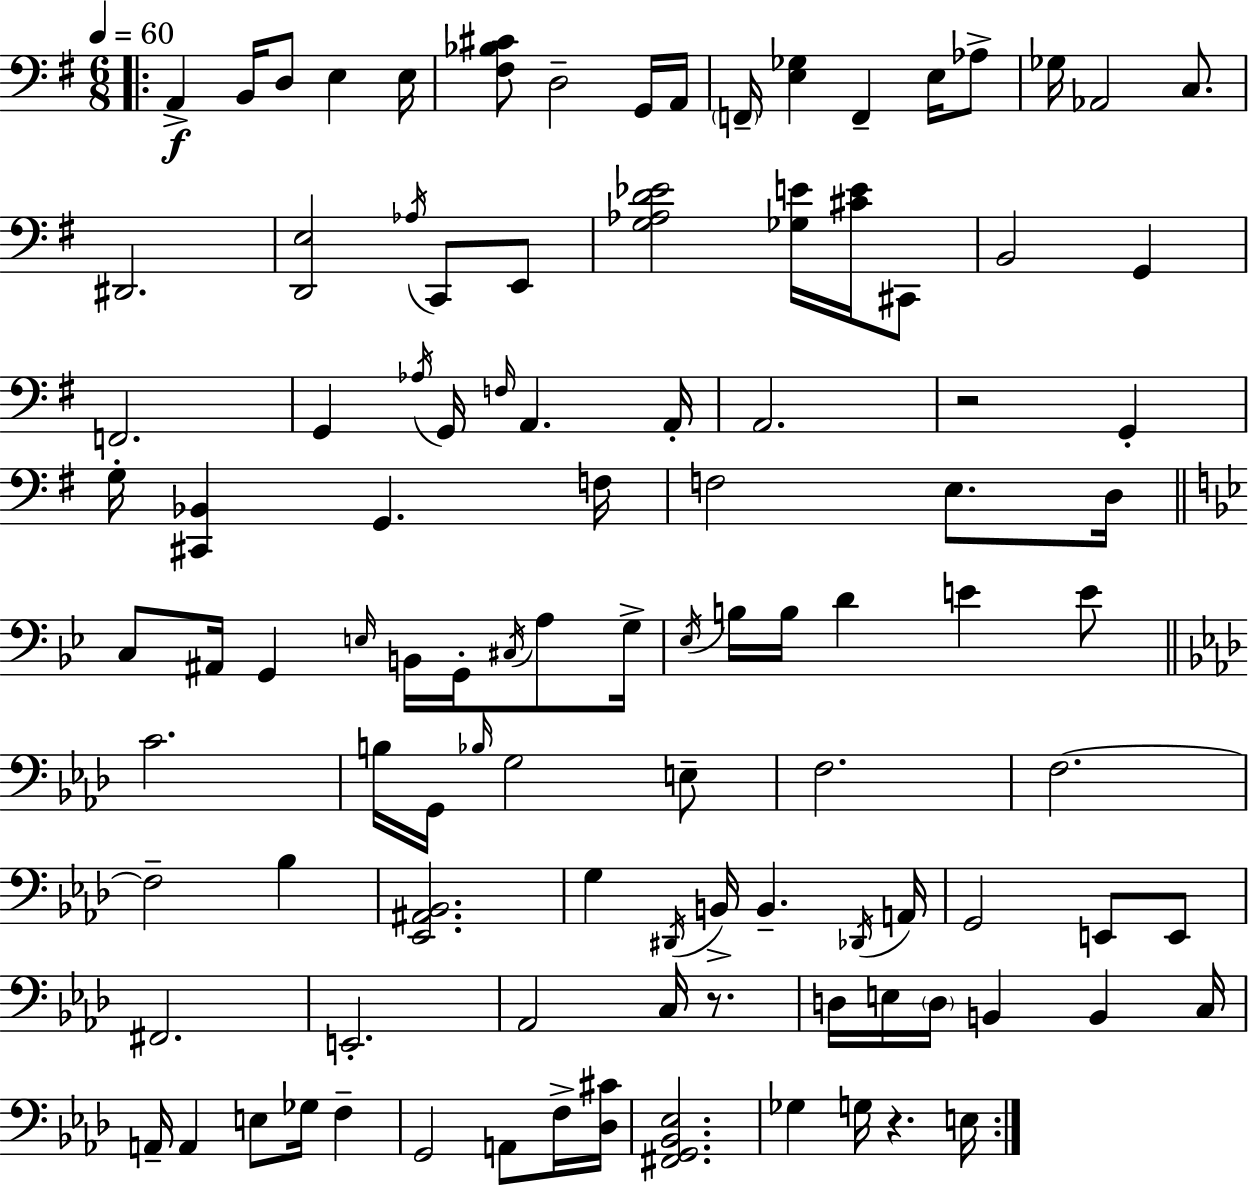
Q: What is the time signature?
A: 6/8